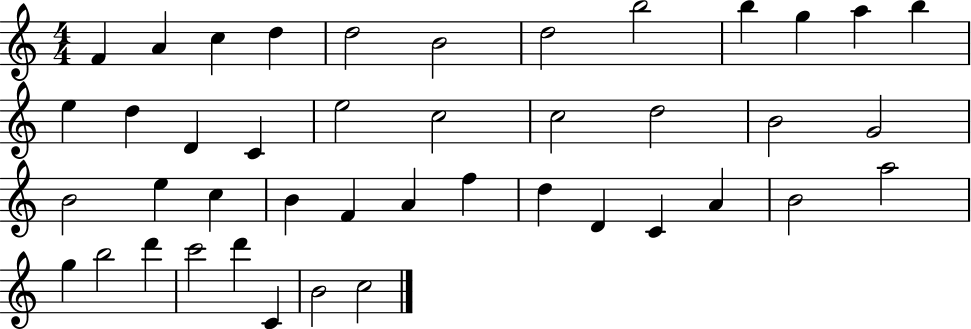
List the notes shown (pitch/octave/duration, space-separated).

F4/q A4/q C5/q D5/q D5/h B4/h D5/h B5/h B5/q G5/q A5/q B5/q E5/q D5/q D4/q C4/q E5/h C5/h C5/h D5/h B4/h G4/h B4/h E5/q C5/q B4/q F4/q A4/q F5/q D5/q D4/q C4/q A4/q B4/h A5/h G5/q B5/h D6/q C6/h D6/q C4/q B4/h C5/h